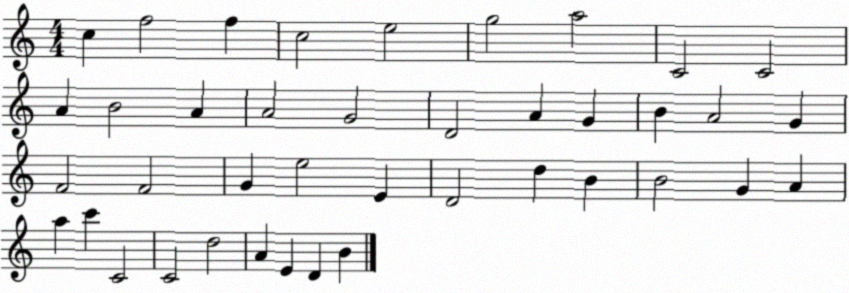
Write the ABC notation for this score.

X:1
T:
M:4/4
L:1/8
K:C
c2 f4 f2 | c4 e4 | g4 a4 | C4 C4 |
A2 B4 A2 | A4 G4 | D4 A2 G2 | B2 A4 G2 |
F4 F4 | G2 e4 E2 | D4 d2 B2 | B4 G2 A2 |
a2 c'2 C4 | C4 d4 | A2 E2 D2 B2 |]